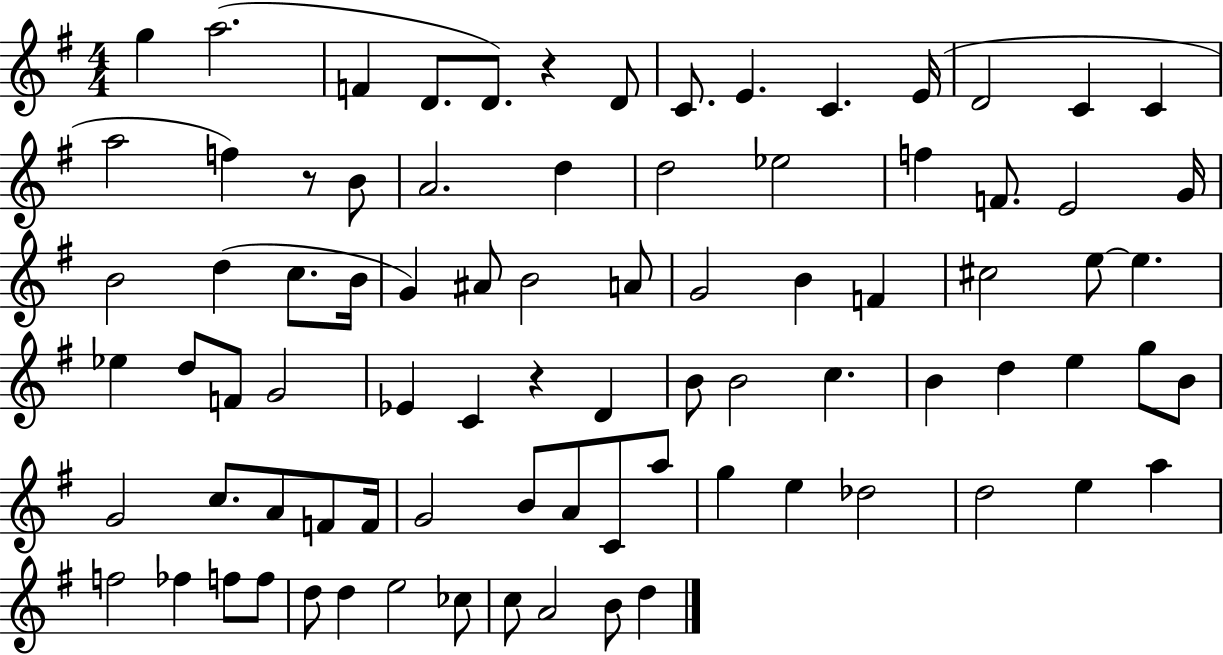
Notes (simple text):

G5/q A5/h. F4/q D4/e. D4/e. R/q D4/e C4/e. E4/q. C4/q. E4/s D4/h C4/q C4/q A5/h F5/q R/e B4/e A4/h. D5/q D5/h Eb5/h F5/q F4/e. E4/h G4/s B4/h D5/q C5/e. B4/s G4/q A#4/e B4/h A4/e G4/h B4/q F4/q C#5/h E5/e E5/q. Eb5/q D5/e F4/e G4/h Eb4/q C4/q R/q D4/q B4/e B4/h C5/q. B4/q D5/q E5/q G5/e B4/e G4/h C5/e. A4/e F4/e F4/s G4/h B4/e A4/e C4/e A5/e G5/q E5/q Db5/h D5/h E5/q A5/q F5/h Fb5/q F5/e F5/e D5/e D5/q E5/h Cb5/e C5/e A4/h B4/e D5/q